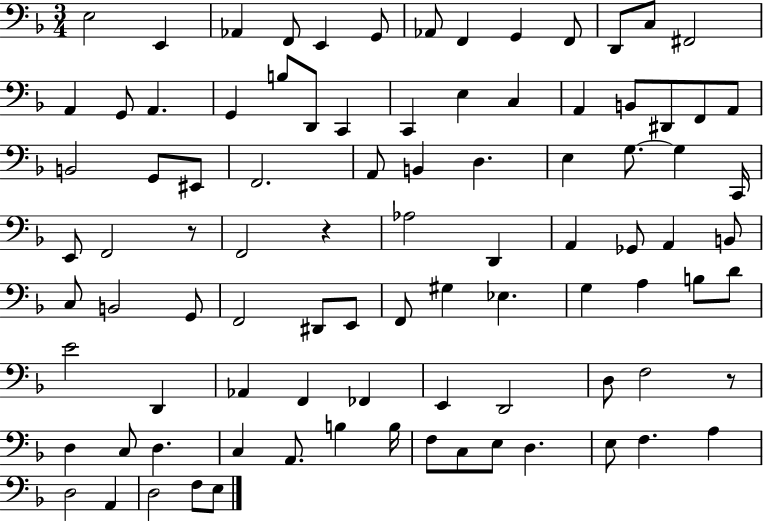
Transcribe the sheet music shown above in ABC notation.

X:1
T:
M:3/4
L:1/8
K:F clef=bass
E,4 E,,2 | _A,,2 F,, E,,2 G,, | _A,, F,,2 G,,2 F,, | D,, C, ^F,,4 |
A,,2 G,, A,,3 | G,,2 =B, D,, C,,2 | C,,2 E,2 C,2 | A,,2 =B,, ^D,, F,, A,, |
=B,,4 G,, ^E,, | F,,6 | A,, =B,,2 D,3 | E,2 G,3/2- G,2 C,,/2 |
E,, F,,4 z | F,,4 z2 | _A,4 D,,2 | A,,2 _G,, A,,2 =B,, |
C, =B,,4 G,, | F,,4 ^D,, E,, | F,, ^G,2 _E,3 | G,2 A,2 =B, D |
E4 D,,2 | _A,,2 F,,2 _F,,2 | E,,2 D,,4 | D, F,4 z |
D,2 C, D,3 | C,2 A,,3/2 =B,2 =B,/2 | F, C, E, D,3 | E, F,3 A,2 |
D,4 A,,2 | D,4 F, E, |]